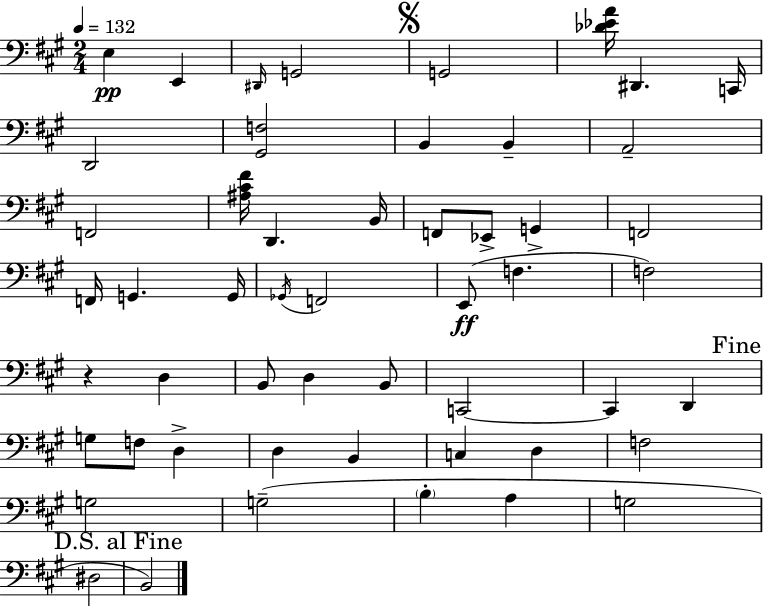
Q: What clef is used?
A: bass